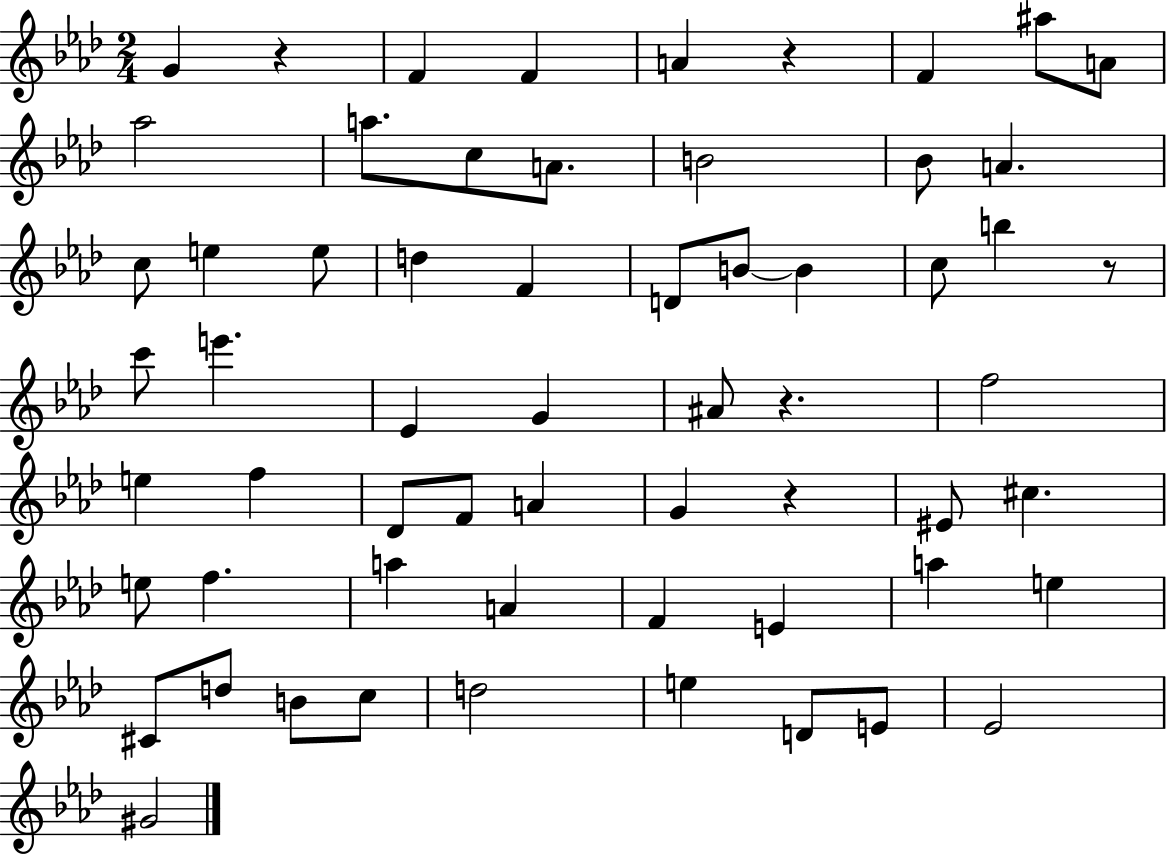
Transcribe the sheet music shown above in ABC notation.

X:1
T:
M:2/4
L:1/8
K:Ab
G2 z2 | F2 F2 | =A2 z2 | F2 ^a =A |
a4 | =a3/2 c =A3/2 | =B4 | B =A3 |
c =e2 =e | =d2 F2 | =D =B- =B2 | c =b2 z |
c' =e'3 | E2 G2 | ^A z3 | f4 |
=e2 f2 | D F =A2 | G2 z2 | ^E ^c3 |
=e f3 | =a2 =A2 | F2 =E2 | =a2 =e2 |
^C =d =B =c | =d4 | =e2 =D =E | E4 |
^G4 |]